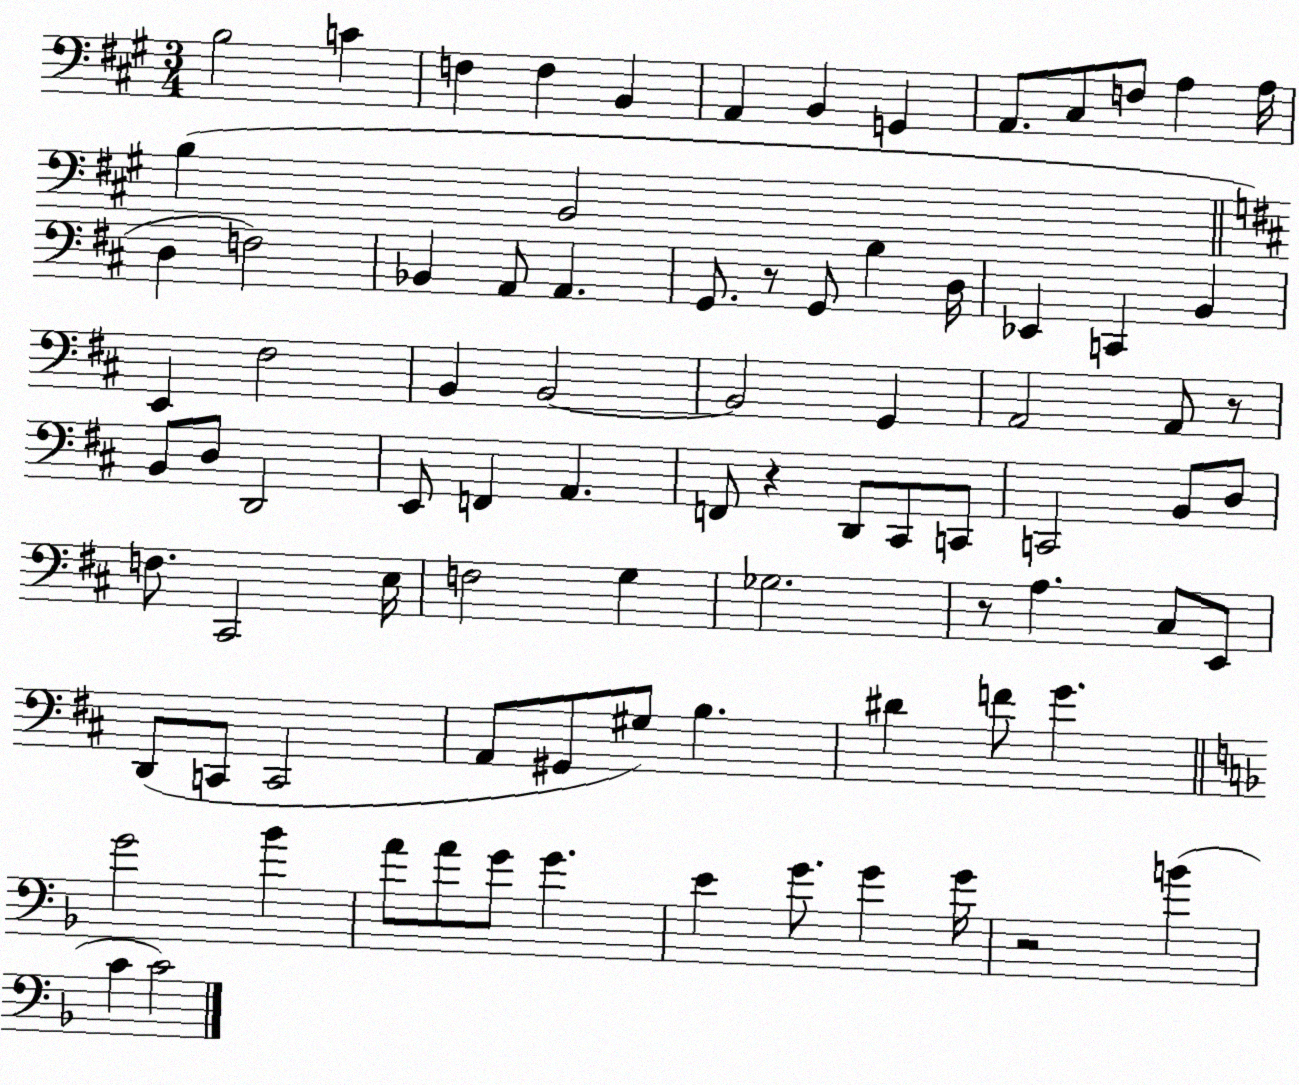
X:1
T:
M:3/4
L:1/8
K:A clef=bass
B,4 =C2 | =F,2 =F,2 B,,2 | A,,2 B,,2 =G,,2 | A,,3/2 C, =F, A,2 A,/2 |
(B,2 B,,4 ||
K:Bm clef=bass
D,2 =F,4) | _B,,2 A,, A,,3 | G,,3/2 z G,, B,2 D,/2 | _E,,2 =C,,2 B,,2 |
E,,2 F,4 | B,,2 B,,4- | B,,4 G,,2 | A,,4 A,, z |
B,, D, D,,4 | E,, =F,,2 A,,3 | =F,, z2 D,, C,, =C,, | =C,,4 B,, D, |
=F,3/2 C,,4 E,/2 | =F,4 G,2 | _G,6 | z A,3 C, E,, |
(D,, =C,, =C,,4 | A,, ^G,, ^G,) B,3 | ^D2 =F G3 ||
K:F clef=bass
G4 B2 | A A G G3 | E2 G3/2 G2 G/2 | z4 (=B2 |
C2 C4) |]